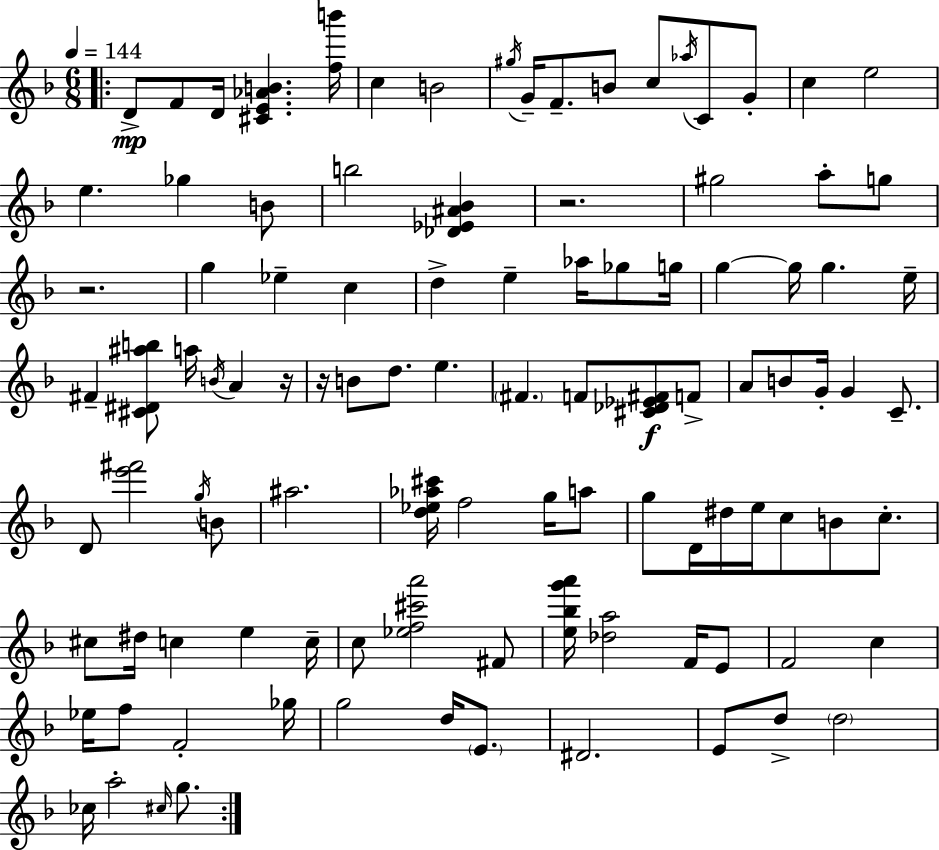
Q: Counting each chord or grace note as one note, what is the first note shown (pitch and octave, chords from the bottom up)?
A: D4